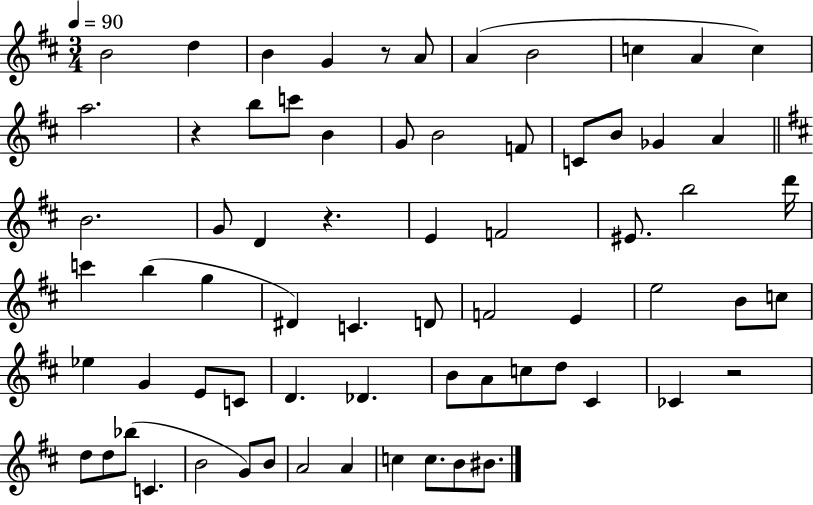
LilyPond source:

{
  \clef treble
  \numericTimeSignature
  \time 3/4
  \key d \major
  \tempo 4 = 90
  b'2 d''4 | b'4 g'4 r8 a'8 | a'4( b'2 | c''4 a'4 c''4) | \break a''2. | r4 b''8 c'''8 b'4 | g'8 b'2 f'8 | c'8 b'8 ges'4 a'4 | \break \bar "||" \break \key b \minor b'2. | g'8 d'4 r4. | e'4 f'2 | eis'8. b''2 d'''16 | \break c'''4 b''4( g''4 | dis'4) c'4. d'8 | f'2 e'4 | e''2 b'8 c''8 | \break ees''4 g'4 e'8 c'8 | d'4. des'4. | b'8 a'8 c''8 d''8 cis'4 | ces'4 r2 | \break d''8 d''8 bes''8( c'4. | b'2 g'8) b'8 | a'2 a'4 | c''4 c''8. b'8 bis'8. | \break \bar "|."
}